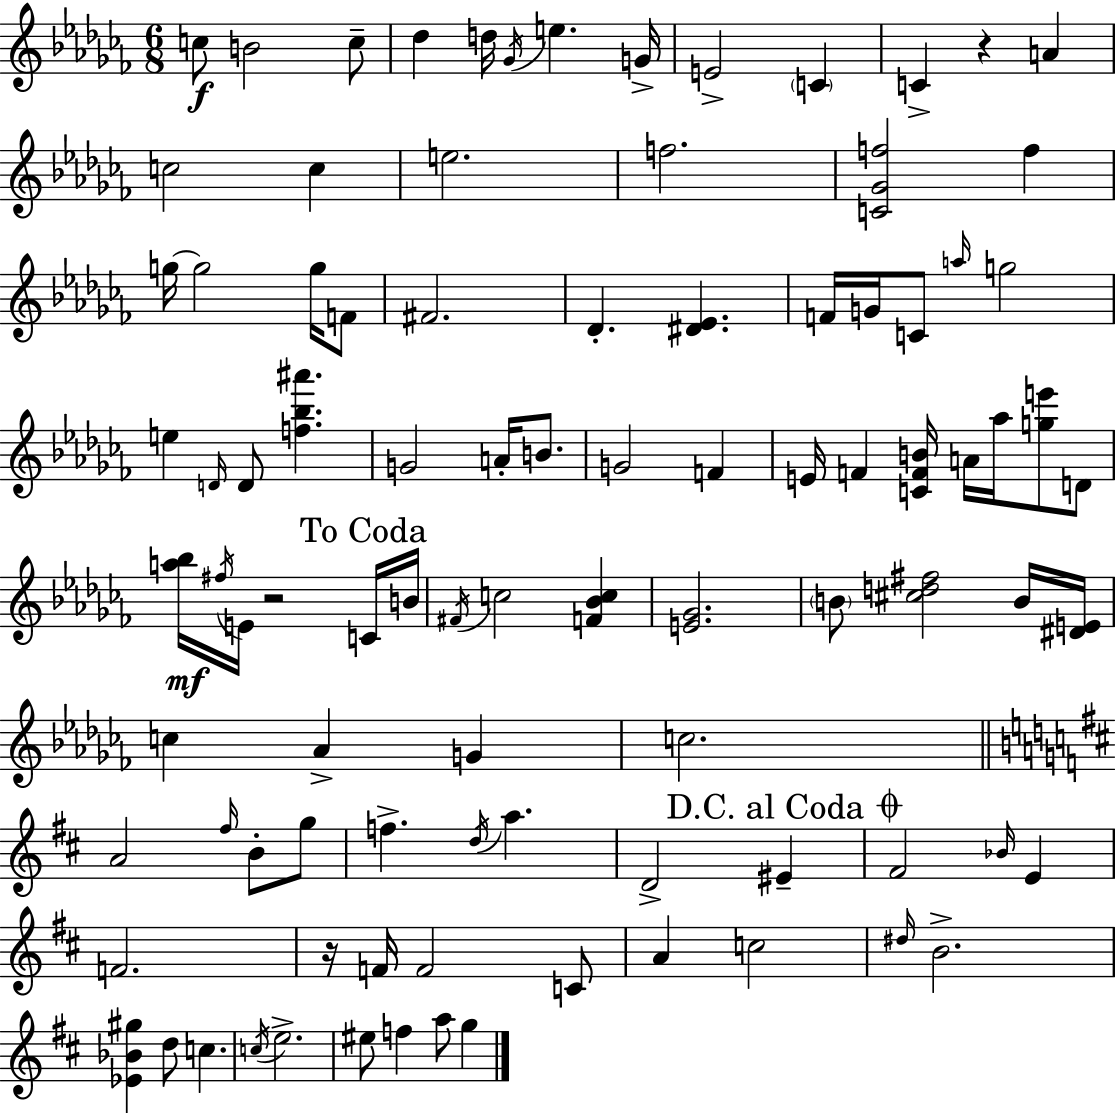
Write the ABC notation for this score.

X:1
T:
M:6/8
L:1/8
K:Abm
!f!=c =B4 !tenuto!=c | d2 =d/2 {/G/2} =e3 !accent!=G/2 | !accent!=E4 =C2 | !accent!=C2 z2 =A2 |
=c4 =c2 | =e6 | =f6 | [=CG=f]4 =f2 |
=g/2- =g4 =g/2 =F | ^F6 | .D3 [^DE]3 | =F/2 =G/2 =C {=a/2} =g4 |
=e2 {=D/2} =D [=fb^a']3 | =G4 .=A/2 =B3/2 | =G4 =F2 | =E/2 =F2 [=C=F=B]/2 =A/2 _a/2 [=g=e'] =D |
!mf![=ab]/2 {/^f/2} =E/2 z4 =C/2 =B/2 "^To Coda"| {/^F/2} =c4 [=FB=c]2 | [=EG]6 | =B [^c=d^f]4 =B/2 [^D=E]/2 |
=c2 !accent!A2 =G2 | =c6 ||
K:Bm
A4 {f/2} .B g | !accent!=f3 {/d/2} a3 | !accent!D4 !tenuto!^E2 "^D.C. al Coda"| !coda!F4 {_B/2} E2 |
=F6 | z/2 =F/2 =F4 =C | A2 =c4 | {^d/2} !accent!B6 |
[_E_B^g]2 d =c3 | {/=c/2} !accent!e6 | ^e =f2 a g2 |]